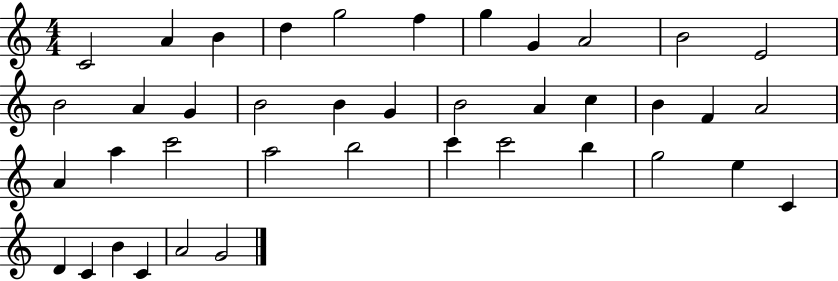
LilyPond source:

{
  \clef treble
  \numericTimeSignature
  \time 4/4
  \key c \major
  c'2 a'4 b'4 | d''4 g''2 f''4 | g''4 g'4 a'2 | b'2 e'2 | \break b'2 a'4 g'4 | b'2 b'4 g'4 | b'2 a'4 c''4 | b'4 f'4 a'2 | \break a'4 a''4 c'''2 | a''2 b''2 | c'''4 c'''2 b''4 | g''2 e''4 c'4 | \break d'4 c'4 b'4 c'4 | a'2 g'2 | \bar "|."
}